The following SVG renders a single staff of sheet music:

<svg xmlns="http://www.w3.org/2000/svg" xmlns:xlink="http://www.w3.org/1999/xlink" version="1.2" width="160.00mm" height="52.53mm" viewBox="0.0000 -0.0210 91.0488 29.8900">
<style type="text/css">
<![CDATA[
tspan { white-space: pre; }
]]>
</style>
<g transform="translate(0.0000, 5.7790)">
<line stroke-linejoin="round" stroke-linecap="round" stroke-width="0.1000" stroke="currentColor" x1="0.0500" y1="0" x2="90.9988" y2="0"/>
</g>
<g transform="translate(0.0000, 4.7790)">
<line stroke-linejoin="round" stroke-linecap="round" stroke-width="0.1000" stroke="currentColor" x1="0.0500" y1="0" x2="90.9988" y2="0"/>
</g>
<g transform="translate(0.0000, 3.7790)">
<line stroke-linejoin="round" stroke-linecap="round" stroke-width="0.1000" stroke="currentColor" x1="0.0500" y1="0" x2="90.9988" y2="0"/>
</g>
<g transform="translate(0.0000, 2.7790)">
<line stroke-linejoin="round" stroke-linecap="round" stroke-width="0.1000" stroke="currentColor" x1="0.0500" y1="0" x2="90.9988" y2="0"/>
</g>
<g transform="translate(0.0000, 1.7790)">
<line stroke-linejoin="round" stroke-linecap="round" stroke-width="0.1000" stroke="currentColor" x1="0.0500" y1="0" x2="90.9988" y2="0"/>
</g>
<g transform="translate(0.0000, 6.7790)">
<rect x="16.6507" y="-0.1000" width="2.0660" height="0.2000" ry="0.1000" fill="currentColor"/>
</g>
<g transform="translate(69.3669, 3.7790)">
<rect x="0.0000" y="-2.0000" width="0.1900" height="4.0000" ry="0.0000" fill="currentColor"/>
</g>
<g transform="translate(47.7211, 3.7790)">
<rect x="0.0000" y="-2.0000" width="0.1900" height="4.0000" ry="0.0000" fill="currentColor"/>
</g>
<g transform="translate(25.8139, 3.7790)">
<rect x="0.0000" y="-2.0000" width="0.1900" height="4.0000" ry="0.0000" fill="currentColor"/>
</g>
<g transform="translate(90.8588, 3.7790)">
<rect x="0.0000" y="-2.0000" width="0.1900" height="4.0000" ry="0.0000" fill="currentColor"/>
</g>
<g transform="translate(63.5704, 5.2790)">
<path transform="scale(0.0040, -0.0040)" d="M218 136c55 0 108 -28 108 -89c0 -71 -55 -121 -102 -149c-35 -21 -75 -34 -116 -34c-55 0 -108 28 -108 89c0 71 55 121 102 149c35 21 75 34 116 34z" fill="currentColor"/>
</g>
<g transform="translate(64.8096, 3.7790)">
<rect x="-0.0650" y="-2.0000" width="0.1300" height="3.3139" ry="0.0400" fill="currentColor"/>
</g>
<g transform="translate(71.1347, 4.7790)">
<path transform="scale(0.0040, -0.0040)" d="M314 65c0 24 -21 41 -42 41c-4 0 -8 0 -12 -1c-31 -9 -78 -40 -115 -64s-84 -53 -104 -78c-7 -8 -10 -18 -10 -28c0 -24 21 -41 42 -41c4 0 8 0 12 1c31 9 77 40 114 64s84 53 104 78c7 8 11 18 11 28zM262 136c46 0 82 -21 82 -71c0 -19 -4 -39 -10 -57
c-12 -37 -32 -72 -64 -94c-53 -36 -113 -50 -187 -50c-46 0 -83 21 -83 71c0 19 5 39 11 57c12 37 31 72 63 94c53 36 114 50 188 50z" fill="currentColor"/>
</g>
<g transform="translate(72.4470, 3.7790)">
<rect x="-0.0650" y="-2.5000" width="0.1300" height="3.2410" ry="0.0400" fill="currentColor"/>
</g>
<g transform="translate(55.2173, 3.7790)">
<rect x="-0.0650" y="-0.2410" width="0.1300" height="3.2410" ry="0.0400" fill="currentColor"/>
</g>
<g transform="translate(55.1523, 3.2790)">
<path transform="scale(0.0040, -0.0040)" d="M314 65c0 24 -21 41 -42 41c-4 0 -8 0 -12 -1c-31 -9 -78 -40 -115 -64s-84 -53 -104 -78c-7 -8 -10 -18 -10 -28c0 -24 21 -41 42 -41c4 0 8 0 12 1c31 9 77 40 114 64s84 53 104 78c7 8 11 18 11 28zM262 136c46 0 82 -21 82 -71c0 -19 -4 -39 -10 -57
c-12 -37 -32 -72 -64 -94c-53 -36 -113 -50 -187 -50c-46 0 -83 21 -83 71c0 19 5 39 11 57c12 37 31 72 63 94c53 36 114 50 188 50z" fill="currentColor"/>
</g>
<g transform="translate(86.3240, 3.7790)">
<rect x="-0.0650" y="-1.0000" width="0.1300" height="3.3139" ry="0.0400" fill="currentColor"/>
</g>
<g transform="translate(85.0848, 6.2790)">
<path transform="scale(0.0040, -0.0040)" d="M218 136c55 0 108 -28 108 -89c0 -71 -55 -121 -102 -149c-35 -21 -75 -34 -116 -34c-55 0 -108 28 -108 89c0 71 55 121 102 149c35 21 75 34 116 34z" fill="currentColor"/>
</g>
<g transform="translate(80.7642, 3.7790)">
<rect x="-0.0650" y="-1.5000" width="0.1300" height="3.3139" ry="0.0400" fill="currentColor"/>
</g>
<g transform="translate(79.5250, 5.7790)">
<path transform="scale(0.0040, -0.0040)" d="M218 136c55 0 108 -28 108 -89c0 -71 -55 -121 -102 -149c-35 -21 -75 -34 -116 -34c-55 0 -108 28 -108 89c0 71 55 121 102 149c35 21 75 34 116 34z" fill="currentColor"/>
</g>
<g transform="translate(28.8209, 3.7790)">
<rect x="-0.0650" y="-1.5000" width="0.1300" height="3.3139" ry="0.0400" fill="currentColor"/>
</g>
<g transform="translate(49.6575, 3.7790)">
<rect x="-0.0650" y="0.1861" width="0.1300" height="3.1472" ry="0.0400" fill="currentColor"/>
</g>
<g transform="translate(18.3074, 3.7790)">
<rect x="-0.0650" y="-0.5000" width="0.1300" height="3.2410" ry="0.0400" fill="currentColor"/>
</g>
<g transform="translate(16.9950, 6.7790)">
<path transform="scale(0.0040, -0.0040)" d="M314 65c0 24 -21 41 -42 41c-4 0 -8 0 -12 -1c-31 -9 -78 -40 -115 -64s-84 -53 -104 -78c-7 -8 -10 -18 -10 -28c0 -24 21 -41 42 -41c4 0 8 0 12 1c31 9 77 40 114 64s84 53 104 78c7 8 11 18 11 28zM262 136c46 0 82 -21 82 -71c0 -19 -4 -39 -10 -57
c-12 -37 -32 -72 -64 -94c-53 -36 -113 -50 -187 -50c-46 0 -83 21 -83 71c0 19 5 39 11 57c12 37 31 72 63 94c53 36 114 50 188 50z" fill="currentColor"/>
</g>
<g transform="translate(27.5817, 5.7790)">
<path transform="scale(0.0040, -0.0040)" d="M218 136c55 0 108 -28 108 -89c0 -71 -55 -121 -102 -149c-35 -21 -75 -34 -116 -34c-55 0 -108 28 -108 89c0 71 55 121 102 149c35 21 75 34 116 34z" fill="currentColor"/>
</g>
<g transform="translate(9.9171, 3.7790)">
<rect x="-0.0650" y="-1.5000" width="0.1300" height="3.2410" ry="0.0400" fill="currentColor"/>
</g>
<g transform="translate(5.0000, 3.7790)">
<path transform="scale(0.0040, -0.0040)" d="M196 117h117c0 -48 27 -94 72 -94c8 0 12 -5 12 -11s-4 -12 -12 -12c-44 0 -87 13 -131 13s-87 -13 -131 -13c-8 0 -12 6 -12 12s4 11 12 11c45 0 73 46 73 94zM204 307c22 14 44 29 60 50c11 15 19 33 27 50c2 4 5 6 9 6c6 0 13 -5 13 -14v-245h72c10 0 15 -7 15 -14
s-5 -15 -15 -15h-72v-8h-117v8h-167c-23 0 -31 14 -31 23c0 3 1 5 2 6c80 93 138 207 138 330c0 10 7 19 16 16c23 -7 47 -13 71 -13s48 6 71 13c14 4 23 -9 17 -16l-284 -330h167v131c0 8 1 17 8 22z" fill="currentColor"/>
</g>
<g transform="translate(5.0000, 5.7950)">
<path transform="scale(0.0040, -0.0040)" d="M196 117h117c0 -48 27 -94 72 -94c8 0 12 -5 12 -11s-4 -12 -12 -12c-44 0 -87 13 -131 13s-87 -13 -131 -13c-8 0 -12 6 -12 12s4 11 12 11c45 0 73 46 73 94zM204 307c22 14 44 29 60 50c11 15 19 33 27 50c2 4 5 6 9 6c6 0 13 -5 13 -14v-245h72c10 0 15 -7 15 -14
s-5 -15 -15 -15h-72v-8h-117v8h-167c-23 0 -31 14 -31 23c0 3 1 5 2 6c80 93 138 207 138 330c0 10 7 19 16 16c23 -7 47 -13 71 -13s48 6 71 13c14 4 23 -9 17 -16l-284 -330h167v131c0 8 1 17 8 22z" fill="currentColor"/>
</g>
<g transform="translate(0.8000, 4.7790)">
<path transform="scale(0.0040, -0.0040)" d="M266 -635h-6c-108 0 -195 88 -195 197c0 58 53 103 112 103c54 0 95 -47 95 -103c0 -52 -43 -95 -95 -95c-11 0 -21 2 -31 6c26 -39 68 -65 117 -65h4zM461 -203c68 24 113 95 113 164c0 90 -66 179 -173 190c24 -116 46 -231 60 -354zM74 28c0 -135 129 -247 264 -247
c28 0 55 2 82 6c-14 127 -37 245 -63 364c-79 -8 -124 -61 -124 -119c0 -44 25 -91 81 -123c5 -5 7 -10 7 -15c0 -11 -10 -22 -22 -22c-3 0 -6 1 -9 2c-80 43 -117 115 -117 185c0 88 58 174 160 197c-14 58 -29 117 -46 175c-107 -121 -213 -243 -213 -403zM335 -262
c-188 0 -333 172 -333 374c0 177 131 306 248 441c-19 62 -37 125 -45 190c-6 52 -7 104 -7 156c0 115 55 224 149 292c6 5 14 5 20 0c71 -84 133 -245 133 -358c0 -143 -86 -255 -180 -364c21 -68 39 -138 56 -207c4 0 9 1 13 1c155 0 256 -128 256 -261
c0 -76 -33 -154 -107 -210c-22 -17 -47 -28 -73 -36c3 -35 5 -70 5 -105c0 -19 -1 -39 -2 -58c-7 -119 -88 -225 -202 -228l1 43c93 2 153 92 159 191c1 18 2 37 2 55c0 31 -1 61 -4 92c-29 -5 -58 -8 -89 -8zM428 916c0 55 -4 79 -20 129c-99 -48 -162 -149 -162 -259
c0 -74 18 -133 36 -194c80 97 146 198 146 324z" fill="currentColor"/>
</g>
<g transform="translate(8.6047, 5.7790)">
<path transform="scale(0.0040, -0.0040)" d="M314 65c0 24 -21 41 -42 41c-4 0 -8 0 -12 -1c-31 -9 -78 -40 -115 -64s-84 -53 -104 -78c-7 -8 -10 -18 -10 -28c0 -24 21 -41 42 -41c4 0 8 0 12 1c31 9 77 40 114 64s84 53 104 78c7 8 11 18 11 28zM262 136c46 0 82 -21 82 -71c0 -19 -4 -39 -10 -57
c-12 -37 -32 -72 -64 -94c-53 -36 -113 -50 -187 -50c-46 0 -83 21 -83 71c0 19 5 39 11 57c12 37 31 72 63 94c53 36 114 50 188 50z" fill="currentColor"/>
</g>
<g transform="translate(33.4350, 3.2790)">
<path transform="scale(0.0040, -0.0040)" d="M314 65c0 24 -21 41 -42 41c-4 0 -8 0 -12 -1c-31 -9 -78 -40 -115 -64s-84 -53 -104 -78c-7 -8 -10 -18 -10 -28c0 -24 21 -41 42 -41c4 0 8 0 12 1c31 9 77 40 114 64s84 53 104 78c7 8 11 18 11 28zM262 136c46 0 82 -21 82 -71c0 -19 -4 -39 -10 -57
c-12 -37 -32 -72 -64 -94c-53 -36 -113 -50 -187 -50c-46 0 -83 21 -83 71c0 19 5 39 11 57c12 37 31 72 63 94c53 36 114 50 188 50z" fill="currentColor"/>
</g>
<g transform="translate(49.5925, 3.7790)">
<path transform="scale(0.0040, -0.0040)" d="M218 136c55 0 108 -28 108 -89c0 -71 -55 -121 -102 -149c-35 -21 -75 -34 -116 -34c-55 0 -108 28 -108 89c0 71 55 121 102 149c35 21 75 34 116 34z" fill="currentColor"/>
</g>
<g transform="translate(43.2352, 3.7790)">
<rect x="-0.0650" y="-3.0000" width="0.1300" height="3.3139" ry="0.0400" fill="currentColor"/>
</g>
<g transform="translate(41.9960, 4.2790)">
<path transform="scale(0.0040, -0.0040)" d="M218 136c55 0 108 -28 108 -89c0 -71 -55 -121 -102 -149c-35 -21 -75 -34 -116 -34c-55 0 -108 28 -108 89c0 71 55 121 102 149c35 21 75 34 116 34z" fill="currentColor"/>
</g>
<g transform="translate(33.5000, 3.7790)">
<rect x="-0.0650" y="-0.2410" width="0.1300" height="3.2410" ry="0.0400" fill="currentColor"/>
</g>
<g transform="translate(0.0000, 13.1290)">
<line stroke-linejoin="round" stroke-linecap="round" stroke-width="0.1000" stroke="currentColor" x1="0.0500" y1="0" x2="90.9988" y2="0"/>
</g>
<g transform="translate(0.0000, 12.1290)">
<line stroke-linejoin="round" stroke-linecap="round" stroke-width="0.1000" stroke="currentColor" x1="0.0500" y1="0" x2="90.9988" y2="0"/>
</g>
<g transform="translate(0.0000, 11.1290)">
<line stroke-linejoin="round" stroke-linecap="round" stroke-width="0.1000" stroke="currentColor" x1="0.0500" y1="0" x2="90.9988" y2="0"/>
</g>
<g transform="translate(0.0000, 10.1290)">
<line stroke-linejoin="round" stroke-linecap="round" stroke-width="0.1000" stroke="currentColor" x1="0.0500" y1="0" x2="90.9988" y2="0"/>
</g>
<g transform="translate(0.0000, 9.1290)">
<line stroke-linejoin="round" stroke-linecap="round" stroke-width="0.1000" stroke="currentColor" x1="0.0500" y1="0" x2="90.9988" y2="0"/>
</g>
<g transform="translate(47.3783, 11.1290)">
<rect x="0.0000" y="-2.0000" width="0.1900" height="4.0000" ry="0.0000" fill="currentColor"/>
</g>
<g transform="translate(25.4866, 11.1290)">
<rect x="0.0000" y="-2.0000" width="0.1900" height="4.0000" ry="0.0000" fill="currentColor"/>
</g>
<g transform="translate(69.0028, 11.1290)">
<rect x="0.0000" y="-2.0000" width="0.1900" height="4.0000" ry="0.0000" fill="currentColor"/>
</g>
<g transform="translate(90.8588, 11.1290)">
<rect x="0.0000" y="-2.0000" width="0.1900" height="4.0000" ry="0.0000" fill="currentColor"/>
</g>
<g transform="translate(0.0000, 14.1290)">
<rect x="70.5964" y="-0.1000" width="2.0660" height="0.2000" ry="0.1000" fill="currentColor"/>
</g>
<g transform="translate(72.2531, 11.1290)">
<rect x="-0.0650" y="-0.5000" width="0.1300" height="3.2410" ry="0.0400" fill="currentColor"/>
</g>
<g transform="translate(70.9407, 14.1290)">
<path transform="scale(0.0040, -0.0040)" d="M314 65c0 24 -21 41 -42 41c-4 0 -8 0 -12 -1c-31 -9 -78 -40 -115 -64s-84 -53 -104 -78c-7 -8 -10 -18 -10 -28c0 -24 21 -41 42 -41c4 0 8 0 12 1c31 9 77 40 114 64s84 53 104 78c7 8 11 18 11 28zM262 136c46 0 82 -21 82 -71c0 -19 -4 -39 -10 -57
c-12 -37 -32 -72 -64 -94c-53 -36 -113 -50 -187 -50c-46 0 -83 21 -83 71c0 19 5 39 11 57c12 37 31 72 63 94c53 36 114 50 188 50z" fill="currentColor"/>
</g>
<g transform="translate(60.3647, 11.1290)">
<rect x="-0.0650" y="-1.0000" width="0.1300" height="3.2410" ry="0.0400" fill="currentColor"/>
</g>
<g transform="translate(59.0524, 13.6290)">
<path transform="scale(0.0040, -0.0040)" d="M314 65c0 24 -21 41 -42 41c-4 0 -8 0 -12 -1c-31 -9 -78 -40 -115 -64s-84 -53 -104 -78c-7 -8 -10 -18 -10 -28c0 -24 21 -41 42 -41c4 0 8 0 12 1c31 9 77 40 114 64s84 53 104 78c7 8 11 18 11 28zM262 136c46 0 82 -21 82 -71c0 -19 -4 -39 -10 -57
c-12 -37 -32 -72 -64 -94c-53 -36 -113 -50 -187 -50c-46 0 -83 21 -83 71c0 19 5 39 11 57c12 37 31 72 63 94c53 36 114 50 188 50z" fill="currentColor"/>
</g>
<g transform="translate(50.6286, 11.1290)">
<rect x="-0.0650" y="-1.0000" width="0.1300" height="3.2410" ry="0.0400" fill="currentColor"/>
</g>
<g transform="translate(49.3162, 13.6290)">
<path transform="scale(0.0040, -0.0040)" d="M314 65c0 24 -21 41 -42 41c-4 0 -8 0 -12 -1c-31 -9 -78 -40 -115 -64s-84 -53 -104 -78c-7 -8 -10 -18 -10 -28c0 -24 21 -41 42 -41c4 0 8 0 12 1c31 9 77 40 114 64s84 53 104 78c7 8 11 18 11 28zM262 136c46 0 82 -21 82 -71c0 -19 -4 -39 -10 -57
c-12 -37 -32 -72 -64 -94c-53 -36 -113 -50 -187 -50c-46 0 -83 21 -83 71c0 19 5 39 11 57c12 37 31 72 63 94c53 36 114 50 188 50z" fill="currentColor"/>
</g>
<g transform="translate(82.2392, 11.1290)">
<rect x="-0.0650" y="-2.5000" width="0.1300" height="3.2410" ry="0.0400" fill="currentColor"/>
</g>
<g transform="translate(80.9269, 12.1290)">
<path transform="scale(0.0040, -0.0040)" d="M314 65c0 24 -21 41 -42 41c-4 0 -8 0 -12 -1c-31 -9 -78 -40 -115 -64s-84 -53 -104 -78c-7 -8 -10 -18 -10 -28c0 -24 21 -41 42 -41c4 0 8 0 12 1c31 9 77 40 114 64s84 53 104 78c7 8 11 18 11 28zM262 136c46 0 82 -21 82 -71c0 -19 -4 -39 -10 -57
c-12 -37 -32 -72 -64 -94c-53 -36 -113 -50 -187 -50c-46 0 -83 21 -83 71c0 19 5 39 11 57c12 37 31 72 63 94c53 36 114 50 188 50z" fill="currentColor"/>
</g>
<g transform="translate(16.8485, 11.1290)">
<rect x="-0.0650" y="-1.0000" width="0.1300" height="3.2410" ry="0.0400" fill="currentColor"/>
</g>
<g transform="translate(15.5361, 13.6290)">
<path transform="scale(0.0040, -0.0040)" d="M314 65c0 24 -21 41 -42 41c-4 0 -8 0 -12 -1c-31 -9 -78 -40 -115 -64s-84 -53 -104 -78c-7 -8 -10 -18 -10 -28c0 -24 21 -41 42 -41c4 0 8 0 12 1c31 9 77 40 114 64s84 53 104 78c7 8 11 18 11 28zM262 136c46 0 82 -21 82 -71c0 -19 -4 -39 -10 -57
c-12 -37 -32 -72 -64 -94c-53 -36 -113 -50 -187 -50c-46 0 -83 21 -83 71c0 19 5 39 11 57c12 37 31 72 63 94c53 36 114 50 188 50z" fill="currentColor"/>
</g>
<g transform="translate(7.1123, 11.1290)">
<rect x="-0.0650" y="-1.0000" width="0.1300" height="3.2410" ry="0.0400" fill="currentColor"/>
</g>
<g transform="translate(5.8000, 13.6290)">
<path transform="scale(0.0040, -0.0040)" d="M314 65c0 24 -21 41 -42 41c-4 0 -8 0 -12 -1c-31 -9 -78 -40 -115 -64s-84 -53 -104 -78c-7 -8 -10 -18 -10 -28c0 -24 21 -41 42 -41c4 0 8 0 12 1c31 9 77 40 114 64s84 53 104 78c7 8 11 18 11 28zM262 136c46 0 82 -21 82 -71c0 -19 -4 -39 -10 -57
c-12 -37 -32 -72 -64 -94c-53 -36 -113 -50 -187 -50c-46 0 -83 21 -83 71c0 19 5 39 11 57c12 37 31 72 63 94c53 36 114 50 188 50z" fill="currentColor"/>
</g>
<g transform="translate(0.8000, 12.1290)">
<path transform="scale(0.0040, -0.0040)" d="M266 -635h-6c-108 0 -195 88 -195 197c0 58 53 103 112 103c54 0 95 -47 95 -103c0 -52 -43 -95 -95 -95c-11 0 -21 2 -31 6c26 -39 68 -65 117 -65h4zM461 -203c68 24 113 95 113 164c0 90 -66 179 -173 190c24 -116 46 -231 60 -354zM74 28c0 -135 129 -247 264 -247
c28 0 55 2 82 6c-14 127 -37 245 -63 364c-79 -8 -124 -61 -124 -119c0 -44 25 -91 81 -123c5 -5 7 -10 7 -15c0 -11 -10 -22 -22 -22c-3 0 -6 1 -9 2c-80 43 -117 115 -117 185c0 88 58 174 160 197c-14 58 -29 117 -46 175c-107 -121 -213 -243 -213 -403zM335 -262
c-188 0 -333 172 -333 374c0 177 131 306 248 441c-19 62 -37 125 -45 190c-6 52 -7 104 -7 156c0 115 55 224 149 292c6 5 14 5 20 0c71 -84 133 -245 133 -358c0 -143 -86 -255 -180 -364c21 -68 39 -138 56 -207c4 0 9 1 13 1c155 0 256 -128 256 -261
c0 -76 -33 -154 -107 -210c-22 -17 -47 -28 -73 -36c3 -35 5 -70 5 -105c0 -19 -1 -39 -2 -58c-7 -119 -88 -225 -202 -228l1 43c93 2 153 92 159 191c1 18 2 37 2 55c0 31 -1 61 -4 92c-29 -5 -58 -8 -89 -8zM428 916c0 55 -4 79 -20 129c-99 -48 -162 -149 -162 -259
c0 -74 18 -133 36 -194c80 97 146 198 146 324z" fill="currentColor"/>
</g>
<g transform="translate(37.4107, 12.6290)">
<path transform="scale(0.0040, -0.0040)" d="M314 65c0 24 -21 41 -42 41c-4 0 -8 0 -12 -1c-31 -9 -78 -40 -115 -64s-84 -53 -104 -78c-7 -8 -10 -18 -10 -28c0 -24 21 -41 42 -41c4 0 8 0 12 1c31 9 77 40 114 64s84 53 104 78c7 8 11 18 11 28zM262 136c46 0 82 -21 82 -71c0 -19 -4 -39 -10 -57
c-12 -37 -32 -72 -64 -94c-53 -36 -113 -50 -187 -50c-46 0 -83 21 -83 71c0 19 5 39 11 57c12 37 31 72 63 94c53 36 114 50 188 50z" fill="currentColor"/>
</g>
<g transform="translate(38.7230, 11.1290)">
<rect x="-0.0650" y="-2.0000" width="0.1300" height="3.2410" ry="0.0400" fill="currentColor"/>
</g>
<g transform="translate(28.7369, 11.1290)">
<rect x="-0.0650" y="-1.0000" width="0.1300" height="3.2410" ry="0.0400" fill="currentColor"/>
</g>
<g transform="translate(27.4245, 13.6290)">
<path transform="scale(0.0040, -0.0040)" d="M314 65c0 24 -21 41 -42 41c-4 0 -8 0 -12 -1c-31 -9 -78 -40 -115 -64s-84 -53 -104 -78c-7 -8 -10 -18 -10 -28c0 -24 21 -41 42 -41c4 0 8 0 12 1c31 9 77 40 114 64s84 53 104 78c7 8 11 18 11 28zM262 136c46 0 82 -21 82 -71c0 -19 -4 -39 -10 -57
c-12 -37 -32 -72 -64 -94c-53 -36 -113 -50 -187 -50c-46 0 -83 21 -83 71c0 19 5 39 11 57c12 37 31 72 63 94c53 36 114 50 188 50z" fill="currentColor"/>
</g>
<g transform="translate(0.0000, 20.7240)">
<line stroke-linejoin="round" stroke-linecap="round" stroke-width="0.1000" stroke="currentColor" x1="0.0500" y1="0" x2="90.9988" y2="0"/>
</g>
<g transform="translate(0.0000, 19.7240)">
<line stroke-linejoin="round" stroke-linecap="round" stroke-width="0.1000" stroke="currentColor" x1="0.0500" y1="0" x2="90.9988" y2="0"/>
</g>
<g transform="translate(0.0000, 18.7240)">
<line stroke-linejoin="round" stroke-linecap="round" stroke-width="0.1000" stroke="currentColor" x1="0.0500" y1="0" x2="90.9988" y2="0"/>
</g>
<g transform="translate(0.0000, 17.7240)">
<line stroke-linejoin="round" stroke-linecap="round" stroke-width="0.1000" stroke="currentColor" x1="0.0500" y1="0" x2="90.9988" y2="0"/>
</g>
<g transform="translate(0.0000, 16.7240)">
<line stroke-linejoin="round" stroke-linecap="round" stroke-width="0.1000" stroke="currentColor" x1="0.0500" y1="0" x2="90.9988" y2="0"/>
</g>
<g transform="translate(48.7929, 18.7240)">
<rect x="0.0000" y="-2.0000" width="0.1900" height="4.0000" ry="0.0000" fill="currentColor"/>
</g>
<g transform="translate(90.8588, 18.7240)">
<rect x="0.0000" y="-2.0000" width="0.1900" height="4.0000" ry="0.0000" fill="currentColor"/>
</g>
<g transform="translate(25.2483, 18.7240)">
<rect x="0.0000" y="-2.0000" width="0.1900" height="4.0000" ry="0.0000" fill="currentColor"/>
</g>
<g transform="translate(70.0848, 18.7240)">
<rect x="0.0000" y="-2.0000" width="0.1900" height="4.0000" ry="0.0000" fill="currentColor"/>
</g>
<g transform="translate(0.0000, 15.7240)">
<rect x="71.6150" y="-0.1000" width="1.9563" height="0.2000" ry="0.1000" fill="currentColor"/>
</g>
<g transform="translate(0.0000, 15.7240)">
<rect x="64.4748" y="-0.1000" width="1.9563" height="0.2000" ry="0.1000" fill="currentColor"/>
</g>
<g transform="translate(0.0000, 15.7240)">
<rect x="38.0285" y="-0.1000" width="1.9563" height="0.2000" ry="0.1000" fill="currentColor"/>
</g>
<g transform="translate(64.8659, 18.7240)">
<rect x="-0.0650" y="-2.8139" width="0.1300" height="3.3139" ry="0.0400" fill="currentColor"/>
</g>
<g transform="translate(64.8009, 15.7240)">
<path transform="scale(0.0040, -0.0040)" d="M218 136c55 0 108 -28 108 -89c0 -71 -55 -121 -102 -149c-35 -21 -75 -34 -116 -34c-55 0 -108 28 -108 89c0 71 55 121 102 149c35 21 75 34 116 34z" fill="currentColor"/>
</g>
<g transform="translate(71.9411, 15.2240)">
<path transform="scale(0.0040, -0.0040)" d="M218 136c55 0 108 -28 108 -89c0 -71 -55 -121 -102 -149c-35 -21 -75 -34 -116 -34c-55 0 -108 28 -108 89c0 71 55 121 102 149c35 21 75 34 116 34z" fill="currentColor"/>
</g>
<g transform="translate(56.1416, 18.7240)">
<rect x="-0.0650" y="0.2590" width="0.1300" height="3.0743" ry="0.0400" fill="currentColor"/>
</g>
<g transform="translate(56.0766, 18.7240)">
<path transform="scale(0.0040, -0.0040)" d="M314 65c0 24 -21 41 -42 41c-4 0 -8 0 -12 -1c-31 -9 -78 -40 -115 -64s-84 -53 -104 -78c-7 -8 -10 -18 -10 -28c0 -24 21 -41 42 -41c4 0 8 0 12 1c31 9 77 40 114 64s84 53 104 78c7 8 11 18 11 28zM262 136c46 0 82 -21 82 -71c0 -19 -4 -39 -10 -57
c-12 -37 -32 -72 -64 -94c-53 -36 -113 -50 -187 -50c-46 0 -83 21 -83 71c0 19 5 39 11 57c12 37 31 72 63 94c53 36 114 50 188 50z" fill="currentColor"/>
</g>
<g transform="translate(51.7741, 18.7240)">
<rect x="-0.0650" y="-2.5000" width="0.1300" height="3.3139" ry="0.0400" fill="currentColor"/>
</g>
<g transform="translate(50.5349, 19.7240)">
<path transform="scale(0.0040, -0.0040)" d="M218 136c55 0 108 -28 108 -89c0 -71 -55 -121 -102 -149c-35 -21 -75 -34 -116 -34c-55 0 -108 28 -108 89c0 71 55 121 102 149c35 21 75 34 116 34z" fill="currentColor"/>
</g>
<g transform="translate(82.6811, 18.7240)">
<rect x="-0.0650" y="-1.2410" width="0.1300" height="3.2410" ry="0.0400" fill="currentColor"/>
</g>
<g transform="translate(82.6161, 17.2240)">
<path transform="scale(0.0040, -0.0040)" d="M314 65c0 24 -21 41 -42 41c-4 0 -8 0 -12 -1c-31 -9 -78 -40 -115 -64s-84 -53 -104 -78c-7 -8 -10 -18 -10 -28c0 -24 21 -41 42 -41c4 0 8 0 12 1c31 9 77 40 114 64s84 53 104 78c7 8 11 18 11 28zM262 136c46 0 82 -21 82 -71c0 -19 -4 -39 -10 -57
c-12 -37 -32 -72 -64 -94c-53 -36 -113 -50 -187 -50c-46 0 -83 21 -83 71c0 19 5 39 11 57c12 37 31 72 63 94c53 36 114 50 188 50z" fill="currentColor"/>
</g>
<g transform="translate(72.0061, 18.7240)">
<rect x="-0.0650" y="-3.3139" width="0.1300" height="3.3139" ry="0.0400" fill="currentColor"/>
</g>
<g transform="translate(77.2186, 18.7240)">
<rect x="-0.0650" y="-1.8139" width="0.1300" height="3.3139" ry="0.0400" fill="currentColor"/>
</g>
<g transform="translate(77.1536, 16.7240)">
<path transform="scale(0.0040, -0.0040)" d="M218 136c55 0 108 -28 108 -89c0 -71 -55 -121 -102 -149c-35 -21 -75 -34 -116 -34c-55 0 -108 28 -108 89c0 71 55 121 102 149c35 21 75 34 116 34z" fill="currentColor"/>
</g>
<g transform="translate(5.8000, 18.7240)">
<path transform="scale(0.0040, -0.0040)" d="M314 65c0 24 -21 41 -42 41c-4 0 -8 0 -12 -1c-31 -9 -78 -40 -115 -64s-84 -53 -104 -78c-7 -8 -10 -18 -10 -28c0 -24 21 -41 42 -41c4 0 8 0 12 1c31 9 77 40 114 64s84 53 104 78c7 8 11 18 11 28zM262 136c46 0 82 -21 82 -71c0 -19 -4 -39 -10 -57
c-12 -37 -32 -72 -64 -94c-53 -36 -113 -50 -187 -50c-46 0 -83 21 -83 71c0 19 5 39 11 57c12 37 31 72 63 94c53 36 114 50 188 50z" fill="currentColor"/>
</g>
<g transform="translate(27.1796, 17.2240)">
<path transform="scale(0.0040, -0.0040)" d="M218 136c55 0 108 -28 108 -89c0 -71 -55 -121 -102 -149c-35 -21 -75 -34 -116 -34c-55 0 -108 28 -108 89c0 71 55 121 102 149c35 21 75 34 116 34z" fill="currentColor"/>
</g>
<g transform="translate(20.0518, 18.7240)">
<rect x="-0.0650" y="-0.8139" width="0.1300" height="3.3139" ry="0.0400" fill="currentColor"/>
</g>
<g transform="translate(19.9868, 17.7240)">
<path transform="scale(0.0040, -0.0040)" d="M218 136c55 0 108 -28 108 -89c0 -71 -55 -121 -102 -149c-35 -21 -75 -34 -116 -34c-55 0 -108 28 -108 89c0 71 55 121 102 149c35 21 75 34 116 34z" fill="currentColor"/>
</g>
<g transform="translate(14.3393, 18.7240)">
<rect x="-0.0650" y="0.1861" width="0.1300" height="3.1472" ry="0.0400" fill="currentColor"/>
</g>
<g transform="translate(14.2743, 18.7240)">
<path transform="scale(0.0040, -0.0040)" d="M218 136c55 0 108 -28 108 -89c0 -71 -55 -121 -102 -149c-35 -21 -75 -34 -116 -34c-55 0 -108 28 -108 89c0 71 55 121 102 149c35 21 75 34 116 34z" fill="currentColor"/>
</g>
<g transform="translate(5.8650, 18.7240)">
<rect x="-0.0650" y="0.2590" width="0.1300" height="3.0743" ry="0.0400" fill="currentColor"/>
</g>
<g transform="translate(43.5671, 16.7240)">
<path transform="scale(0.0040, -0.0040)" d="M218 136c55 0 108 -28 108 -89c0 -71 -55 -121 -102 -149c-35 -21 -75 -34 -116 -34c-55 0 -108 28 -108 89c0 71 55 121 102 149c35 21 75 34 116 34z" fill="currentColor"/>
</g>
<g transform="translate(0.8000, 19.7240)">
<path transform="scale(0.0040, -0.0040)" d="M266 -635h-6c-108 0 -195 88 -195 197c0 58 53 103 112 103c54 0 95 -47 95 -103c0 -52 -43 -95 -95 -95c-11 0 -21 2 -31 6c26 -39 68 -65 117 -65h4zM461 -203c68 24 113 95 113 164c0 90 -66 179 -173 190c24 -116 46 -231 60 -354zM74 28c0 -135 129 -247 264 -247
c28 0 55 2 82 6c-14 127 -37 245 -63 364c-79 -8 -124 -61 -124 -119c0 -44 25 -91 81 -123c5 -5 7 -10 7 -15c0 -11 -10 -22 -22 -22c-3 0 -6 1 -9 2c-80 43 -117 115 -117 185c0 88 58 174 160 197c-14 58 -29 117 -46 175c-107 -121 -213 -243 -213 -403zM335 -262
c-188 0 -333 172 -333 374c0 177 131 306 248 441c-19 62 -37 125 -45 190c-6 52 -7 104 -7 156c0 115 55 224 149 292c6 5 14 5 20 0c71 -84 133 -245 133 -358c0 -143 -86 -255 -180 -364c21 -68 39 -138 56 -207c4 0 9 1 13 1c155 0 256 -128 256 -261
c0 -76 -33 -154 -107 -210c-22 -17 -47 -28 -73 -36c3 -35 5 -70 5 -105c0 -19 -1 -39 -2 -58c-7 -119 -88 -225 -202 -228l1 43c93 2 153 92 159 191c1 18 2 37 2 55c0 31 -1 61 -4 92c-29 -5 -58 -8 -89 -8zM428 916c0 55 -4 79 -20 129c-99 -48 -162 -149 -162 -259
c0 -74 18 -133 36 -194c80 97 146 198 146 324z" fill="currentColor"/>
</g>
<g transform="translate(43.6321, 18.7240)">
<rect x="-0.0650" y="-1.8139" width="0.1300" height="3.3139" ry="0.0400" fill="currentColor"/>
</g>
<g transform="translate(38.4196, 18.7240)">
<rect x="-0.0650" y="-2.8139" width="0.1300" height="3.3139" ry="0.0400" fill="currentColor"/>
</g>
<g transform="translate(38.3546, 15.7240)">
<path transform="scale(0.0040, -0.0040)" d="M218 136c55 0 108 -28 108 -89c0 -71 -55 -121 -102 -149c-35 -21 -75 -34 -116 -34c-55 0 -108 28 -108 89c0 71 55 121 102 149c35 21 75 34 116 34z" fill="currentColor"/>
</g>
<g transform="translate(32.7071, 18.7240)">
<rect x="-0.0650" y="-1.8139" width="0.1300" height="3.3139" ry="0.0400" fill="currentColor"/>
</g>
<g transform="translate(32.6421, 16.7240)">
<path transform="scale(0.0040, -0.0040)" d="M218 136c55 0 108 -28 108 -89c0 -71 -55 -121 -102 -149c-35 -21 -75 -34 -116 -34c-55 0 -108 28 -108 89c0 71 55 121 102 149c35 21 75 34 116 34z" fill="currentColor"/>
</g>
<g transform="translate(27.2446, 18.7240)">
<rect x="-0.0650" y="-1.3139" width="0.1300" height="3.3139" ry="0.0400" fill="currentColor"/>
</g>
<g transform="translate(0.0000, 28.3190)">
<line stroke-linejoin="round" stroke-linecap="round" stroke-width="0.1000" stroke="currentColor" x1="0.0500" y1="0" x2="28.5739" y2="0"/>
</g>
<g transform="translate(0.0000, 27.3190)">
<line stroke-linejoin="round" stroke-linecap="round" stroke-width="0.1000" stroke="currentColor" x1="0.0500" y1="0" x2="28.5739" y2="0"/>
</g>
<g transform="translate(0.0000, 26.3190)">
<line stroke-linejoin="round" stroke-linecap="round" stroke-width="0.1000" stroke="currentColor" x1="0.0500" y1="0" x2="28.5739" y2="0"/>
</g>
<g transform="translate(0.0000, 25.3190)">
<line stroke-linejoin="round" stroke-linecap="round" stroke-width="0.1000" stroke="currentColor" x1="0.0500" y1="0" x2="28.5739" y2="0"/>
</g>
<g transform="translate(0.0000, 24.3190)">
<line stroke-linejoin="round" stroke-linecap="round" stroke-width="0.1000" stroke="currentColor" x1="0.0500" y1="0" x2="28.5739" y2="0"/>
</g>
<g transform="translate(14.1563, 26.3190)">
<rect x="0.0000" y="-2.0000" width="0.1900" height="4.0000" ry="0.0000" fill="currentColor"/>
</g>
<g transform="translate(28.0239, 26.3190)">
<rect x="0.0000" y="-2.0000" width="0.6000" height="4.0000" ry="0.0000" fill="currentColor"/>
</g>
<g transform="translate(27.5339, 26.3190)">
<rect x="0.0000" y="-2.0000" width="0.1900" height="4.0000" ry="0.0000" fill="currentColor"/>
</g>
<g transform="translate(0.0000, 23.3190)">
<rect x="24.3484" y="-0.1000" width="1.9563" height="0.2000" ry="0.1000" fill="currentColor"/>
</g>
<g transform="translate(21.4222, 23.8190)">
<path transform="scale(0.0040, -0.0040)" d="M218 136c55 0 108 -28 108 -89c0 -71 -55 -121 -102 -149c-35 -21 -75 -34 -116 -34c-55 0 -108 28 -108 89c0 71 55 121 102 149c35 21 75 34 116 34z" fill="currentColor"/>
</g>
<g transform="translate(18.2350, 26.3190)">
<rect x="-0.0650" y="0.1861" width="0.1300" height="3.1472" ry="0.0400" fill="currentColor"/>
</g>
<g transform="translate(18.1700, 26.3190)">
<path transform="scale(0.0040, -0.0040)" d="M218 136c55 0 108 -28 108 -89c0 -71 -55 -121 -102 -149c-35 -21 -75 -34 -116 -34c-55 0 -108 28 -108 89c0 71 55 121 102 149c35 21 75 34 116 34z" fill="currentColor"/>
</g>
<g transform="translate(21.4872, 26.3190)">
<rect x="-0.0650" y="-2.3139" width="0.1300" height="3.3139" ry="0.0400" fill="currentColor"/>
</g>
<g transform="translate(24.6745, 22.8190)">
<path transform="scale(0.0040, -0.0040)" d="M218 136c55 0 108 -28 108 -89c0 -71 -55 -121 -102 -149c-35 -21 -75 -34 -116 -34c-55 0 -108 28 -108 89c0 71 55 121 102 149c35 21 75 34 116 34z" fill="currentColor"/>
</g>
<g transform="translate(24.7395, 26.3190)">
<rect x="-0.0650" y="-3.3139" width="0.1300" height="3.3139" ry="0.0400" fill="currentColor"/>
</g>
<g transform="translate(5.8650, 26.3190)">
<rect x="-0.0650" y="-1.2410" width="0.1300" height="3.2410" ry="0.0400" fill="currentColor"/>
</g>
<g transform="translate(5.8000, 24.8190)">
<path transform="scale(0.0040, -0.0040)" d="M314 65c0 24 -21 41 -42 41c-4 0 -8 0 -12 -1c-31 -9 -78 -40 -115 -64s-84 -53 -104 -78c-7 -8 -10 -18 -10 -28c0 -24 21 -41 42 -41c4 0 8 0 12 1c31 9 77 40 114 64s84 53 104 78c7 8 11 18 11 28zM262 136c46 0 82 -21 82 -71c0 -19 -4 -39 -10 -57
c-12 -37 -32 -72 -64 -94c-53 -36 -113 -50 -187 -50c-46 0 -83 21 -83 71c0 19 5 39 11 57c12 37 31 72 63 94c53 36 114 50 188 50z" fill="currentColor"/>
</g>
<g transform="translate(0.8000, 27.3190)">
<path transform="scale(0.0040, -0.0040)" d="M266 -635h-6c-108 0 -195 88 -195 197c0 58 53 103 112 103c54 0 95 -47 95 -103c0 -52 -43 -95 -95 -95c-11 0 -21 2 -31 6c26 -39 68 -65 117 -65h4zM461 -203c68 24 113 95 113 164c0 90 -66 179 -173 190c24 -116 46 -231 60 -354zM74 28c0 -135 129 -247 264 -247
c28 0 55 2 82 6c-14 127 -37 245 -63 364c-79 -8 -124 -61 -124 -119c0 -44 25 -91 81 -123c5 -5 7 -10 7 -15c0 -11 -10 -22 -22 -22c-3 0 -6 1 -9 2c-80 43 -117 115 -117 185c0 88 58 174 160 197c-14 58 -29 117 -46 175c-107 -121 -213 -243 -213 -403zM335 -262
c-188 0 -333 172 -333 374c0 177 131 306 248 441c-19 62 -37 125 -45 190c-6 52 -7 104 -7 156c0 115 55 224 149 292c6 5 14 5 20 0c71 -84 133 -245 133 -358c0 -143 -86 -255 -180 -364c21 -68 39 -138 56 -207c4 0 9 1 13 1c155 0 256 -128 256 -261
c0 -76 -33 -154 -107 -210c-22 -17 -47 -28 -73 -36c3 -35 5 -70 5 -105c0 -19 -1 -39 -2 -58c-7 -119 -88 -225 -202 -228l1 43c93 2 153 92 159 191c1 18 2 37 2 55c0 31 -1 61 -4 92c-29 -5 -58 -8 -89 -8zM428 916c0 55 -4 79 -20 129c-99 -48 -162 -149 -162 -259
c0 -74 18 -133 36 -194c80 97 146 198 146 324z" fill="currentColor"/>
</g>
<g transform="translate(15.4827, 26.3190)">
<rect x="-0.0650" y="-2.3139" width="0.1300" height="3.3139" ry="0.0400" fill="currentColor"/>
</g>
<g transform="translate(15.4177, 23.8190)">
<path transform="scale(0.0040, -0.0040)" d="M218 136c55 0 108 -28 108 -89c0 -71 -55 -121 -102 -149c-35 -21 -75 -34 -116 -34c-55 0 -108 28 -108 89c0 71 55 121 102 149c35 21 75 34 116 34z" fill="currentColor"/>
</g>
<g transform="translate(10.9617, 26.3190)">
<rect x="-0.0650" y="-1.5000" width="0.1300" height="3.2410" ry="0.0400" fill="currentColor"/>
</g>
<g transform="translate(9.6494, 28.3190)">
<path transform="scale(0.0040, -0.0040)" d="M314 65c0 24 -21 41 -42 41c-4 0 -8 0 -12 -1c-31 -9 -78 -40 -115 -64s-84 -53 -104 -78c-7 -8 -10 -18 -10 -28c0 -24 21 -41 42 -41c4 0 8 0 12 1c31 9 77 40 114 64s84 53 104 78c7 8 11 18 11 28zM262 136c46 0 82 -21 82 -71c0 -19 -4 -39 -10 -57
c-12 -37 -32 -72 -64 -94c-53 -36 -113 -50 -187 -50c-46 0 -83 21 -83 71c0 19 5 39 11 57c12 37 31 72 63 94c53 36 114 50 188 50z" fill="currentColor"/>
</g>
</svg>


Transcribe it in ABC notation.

X:1
T:
M:4/4
L:1/8
K:C
E4 C4 | E2 c4 A2 | B2 c4 F2 | G4 E2 D2 |
D4 D4 | D4 F4 | D4 D4 | C4 G4 |
B4 B2 d2 | e2 f2 a2 f2 | G2 B4 a2 | b2 f2 e4 |
e4 E4 | g2 B2 g2 b2 |]